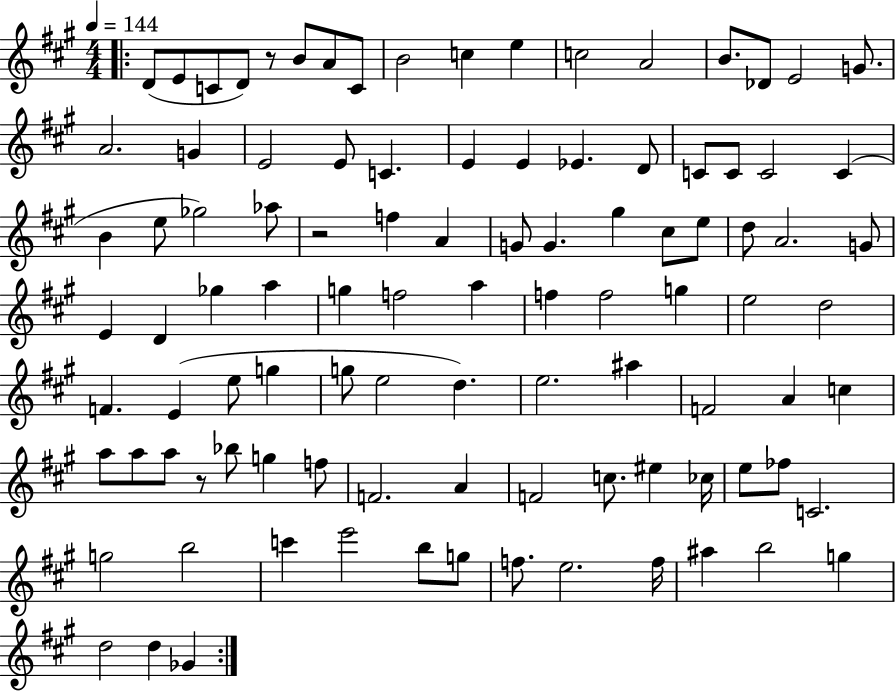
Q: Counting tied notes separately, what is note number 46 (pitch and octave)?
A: Gb5